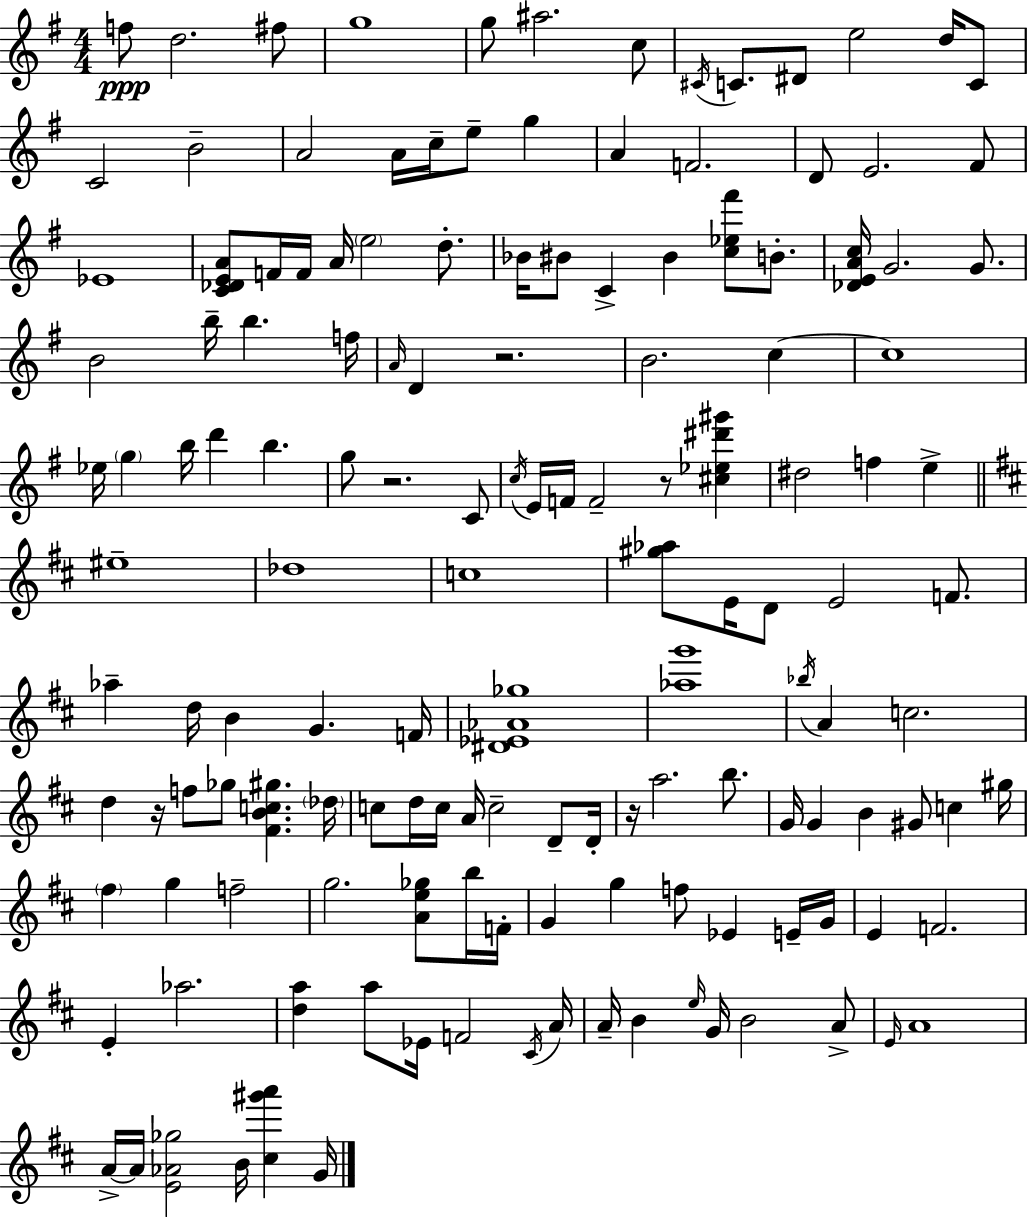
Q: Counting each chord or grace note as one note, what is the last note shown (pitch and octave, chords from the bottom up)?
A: G4